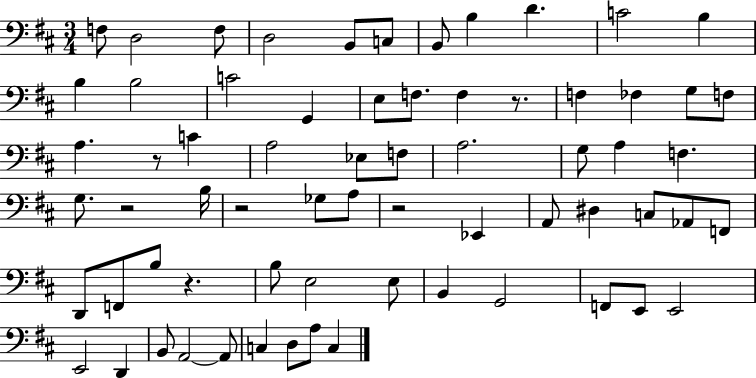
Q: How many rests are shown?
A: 6